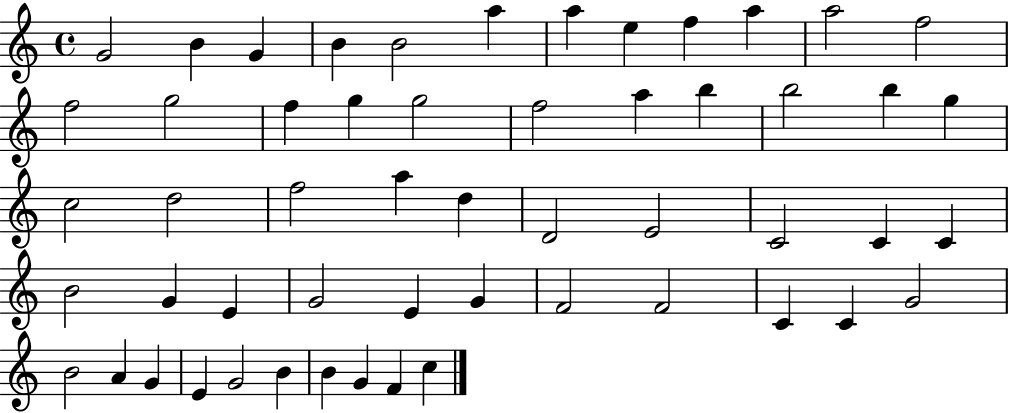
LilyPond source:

{
  \clef treble
  \time 4/4
  \defaultTimeSignature
  \key c \major
  g'2 b'4 g'4 | b'4 b'2 a''4 | a''4 e''4 f''4 a''4 | a''2 f''2 | \break f''2 g''2 | f''4 g''4 g''2 | f''2 a''4 b''4 | b''2 b''4 g''4 | \break c''2 d''2 | f''2 a''4 d''4 | d'2 e'2 | c'2 c'4 c'4 | \break b'2 g'4 e'4 | g'2 e'4 g'4 | f'2 f'2 | c'4 c'4 g'2 | \break b'2 a'4 g'4 | e'4 g'2 b'4 | b'4 g'4 f'4 c''4 | \bar "|."
}